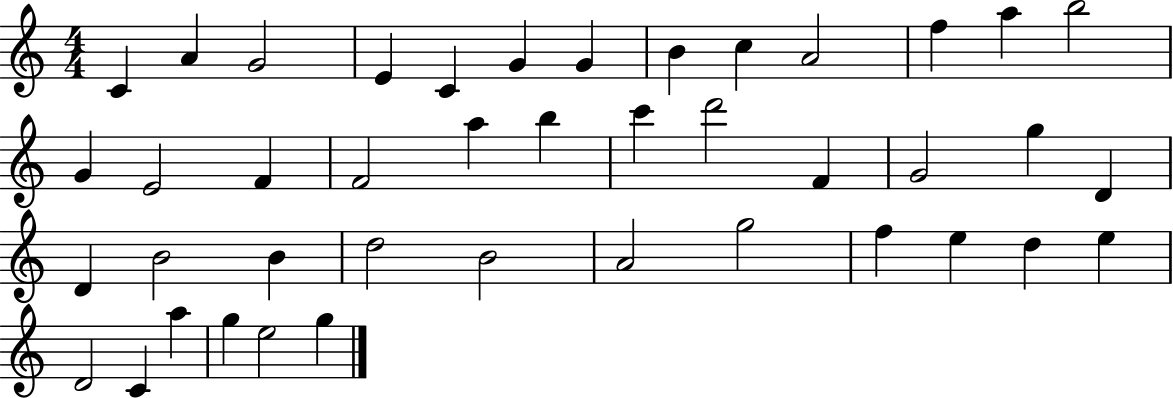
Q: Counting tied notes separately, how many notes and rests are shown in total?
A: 42